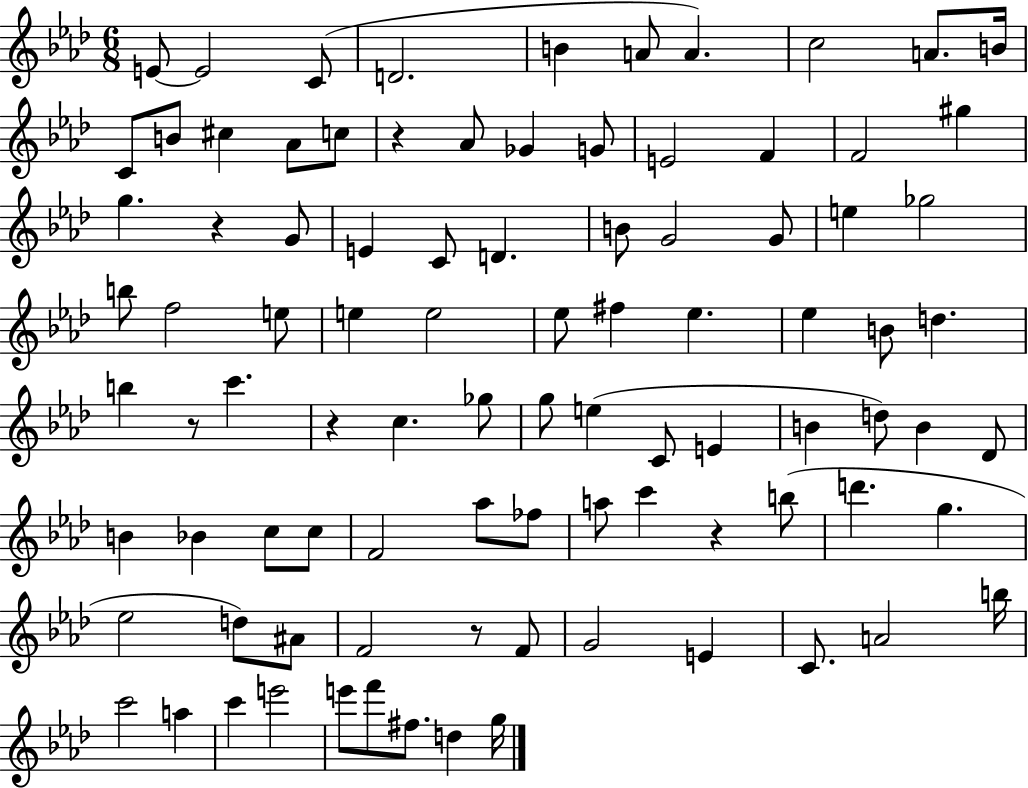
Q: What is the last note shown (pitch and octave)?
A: G5